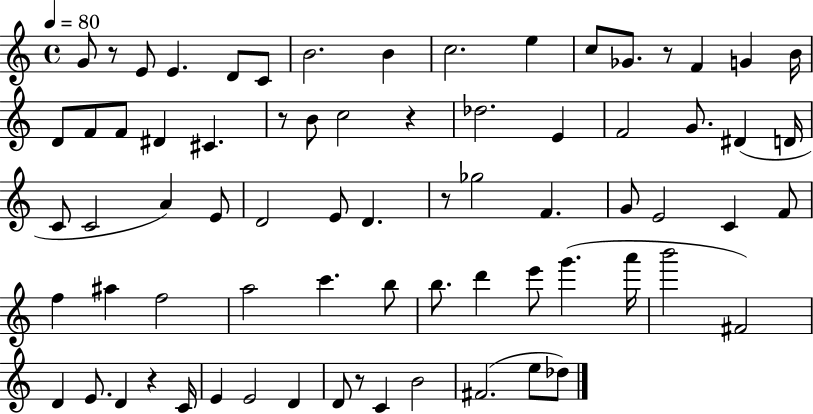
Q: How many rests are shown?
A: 7